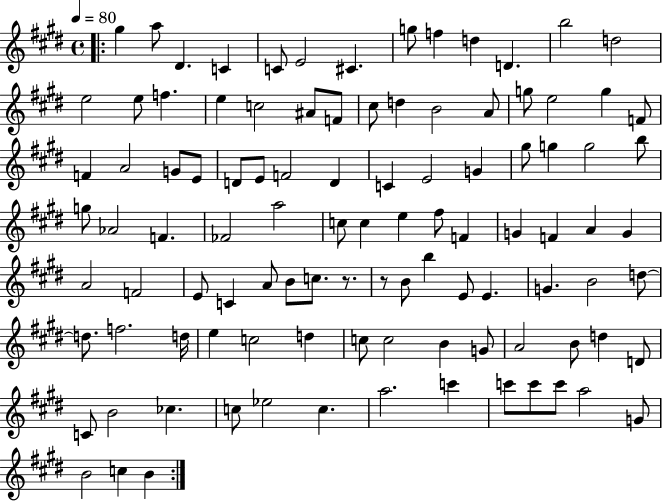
{
  \clef treble
  \time 4/4
  \defaultTimeSignature
  \key e \major
  \tempo 4 = 80
  \repeat volta 2 { \bar ".|:" gis''4 a''8 dis'4. c'4 | c'8 e'2 cis'4. | g''8 f''4 d''4 d'4. | b''2 d''2 | \break e''2 e''8 f''4. | e''4 c''2 ais'8 f'8 | cis''8 d''4 b'2 a'8 | g''8 e''2 g''4 f'8 | \break f'4 a'2 g'8 e'8 | d'8 e'8 f'2 d'4 | c'4 e'2 g'4 | gis''8 g''4 g''2 b''8 | \break g''8 aes'2 f'4. | fes'2 a''2 | c''8 c''4 e''4 fis''8 f'4 | g'4 f'4 a'4 g'4 | \break a'2 f'2 | e'8 c'4 a'8 b'8 c''8. r8. | r8 b'8 b''4 e'8 e'4. | g'4. b'2 d''8~ | \break d''8. f''2. d''16 | e''4 c''2 d''4 | c''8 c''2 b'4 g'8 | a'2 b'8 d''4 d'8 | \break c'8 b'2 ces''4. | c''8 ees''2 c''4. | a''2. c'''4 | c'''8 c'''8 c'''8 a''2 g'8 | \break b'2 c''4 b'4 | }
}